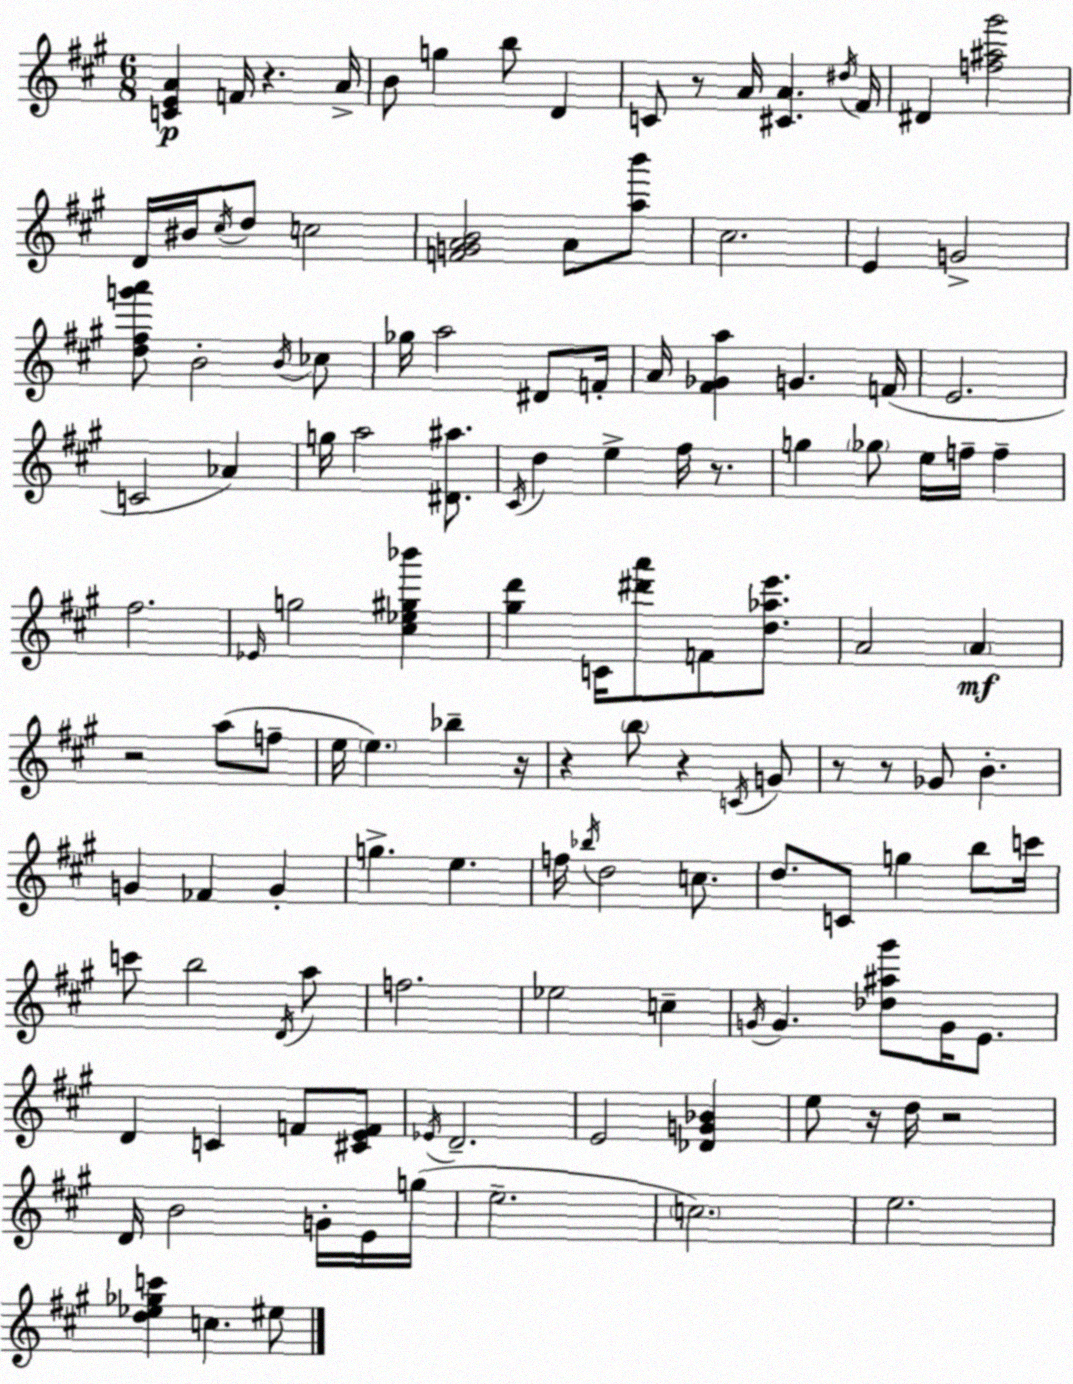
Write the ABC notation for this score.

X:1
T:
M:6/8
L:1/8
K:A
!p![=CEA]2 =F/2 z3 !accent!A/2 | B =g2 b D2 | =C z A/2 [^CA]3 {/^d/2} F/2 | ^D2 [=f^ag']4 |
D/2 ^B/2 {/c/2} d =c4 | [=F=GAB]4 A [ab'] | c6 | E2 !accent!=G4 |
[df=g'a'] .B4 {/B/2} _c | _g/2 a4 ^D .=F/2 | A/2 [F_Ga]2 =G3 (=F/2 | E6 |
=C4 _A2) | =g/2 a4 [^D^a]3/2 | {/C/2} d2 !accent!e2 f/2 z3/2 | =g2 _g e/2 !tenuto!=f/2 !tenuto!=f2 |
f6 | {_E/2} =g4 [c_e^g_b']2 | [gd']2 =C/2 [^d'a'] =F [=d_ae']3/2 | A4 !mf!A2 |
z4 (a !tenuto!=f | e/2 e3) !tenuto!_b2 z/2 | z2 b z2 {/=C/2} =G | z z _G .B3 |
=G2 _F2 .=G2 | !accent!=g3 e3 | =f/2 {/_b/2} d4 =c3/2 | d3/2 =C =g2 b =c'/2 |
=c' b4 {/D/2} a | =f6 | _e4 !tenuto!=c2 | {/=G/2} =G3 [_d^a^g'] =G/2 E3/2 |
D2 =C2 =F [^CE=F] | {/_E/2} !tenuto!D6 | E4 [_D=G_B]2 | e z/2 d/2 z4 |
D/2 B4 .=G/2 E/2 (=g/2 | !tenuto!e6 | =c6) | e6 |
[d_e_g=c']2 =c3 ^e |]